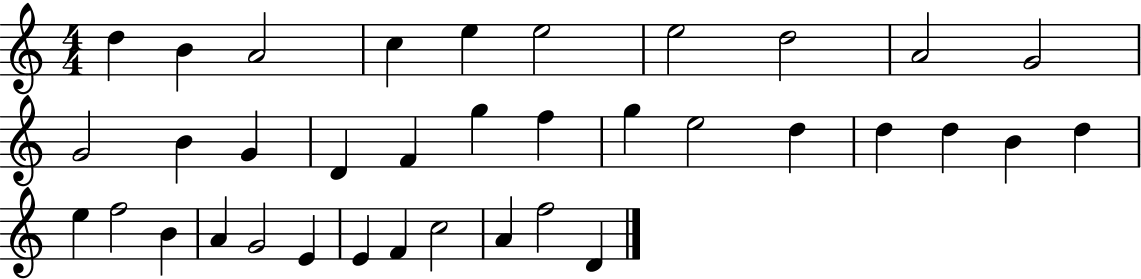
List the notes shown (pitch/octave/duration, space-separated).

D5/q B4/q A4/h C5/q E5/q E5/h E5/h D5/h A4/h G4/h G4/h B4/q G4/q D4/q F4/q G5/q F5/q G5/q E5/h D5/q D5/q D5/q B4/q D5/q E5/q F5/h B4/q A4/q G4/h E4/q E4/q F4/q C5/h A4/q F5/h D4/q